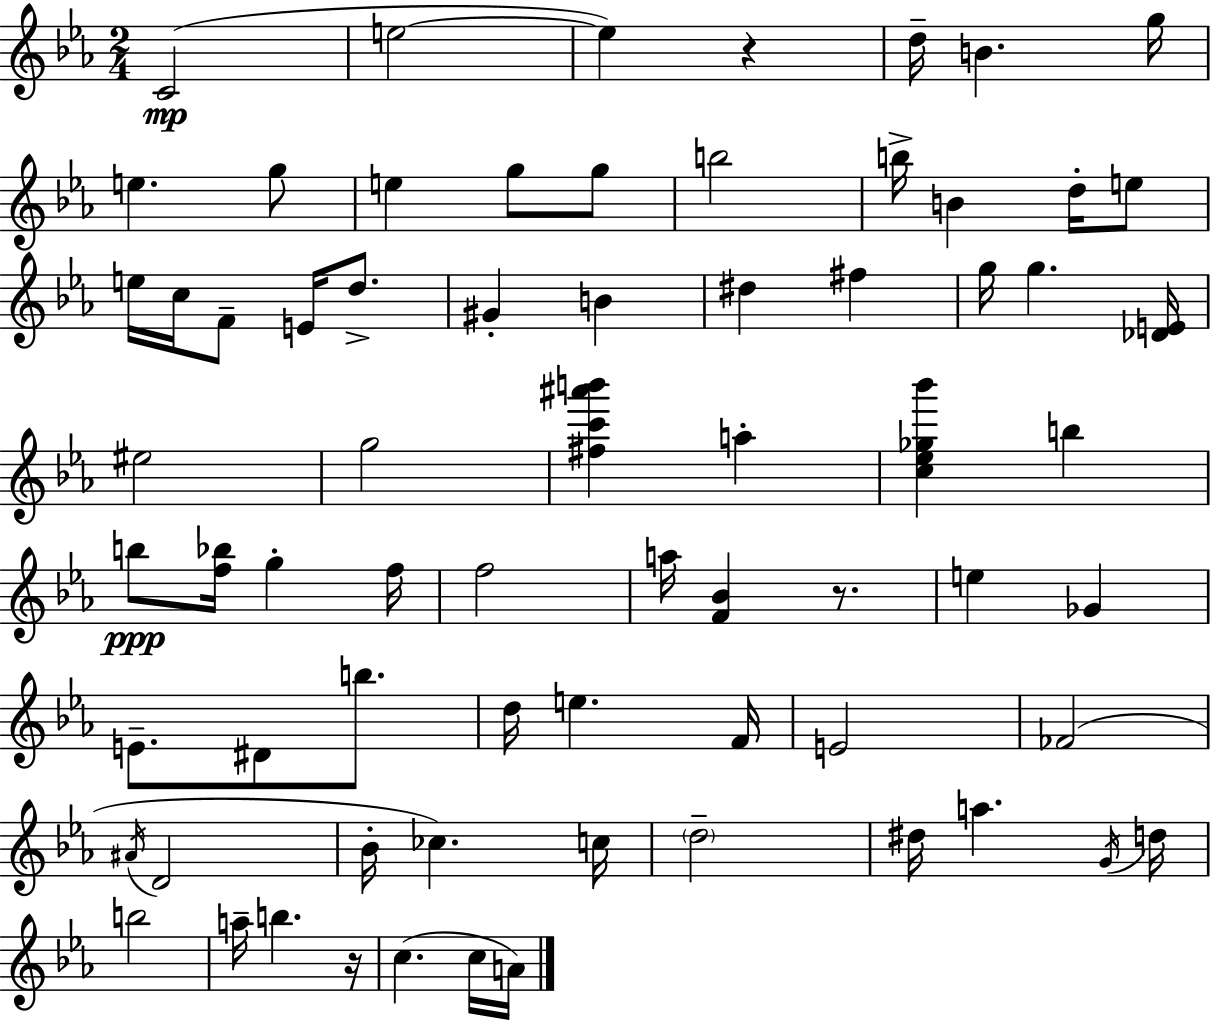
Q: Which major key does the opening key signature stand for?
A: Eb major